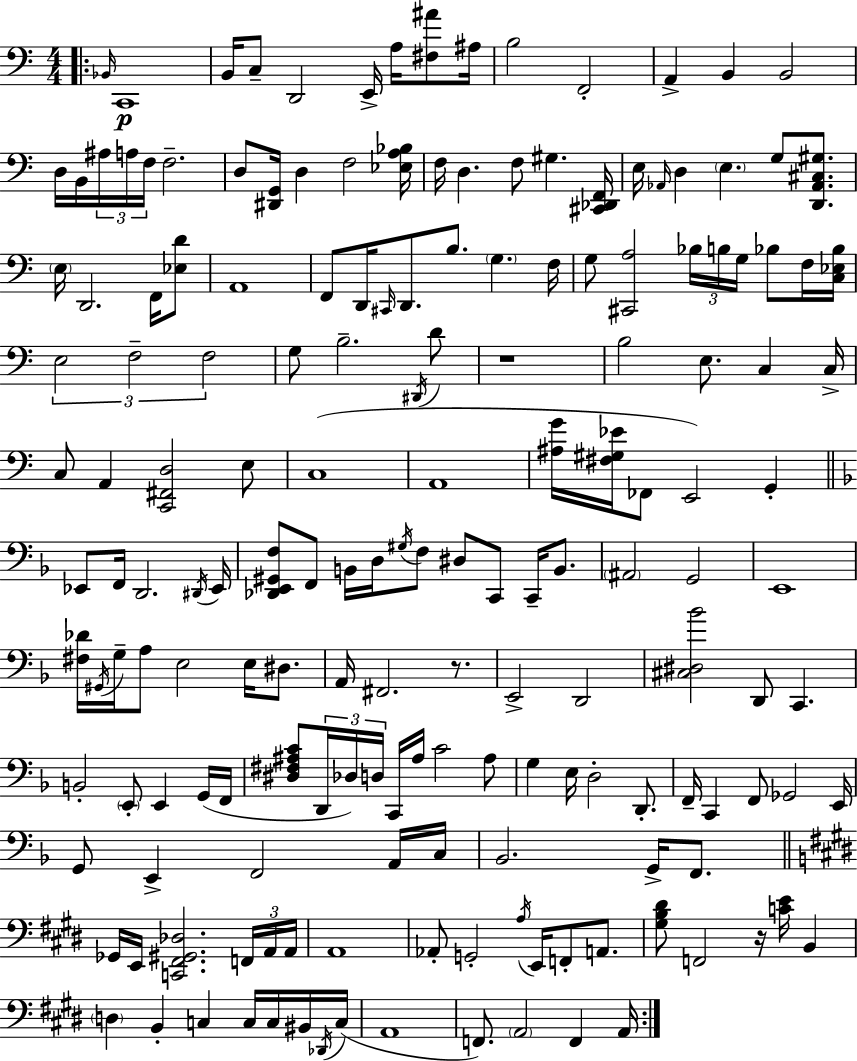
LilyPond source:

{
  \clef bass
  \numericTimeSignature
  \time 4/4
  \key a \minor
  \repeat volta 2 { \bar ".|:" \grace { bes,16 }\p c,1 | b,16 c8-- d,2 e,16-> a16 <fis ais'>8 ais16 | b2 f,2-. | a,4-> b,4 b,2 | \break d16 b,16 \tuplet 3/2 { ais16 a16 f16 } f2.-- | d8 <dis, g,>16 d4 f2 <ees a bes>16 | f16 d4. f8 gis4. <cis, des, f,>16 | e16 \grace { aes,16 } d4 \parenthesize e4. g8 <d, aes, cis gis>8. | \break \parenthesize e16 d,2. f,16 <ees d'>8 | a,1 | f,8 d,16 \grace { cis,16 } d,8. b8. \parenthesize g4. f16 | g8 <cis, a>2 \tuplet 3/2 { bes16 b16 g16 } bes8 f16 <c ees bes>16 | \break \tuplet 3/2 { e2 f2-- f2 } | g8 b2.-- \acciaccatura { dis,16 } d'8 | r1 | b2 e8. c4 c16-> | \break c8 a,4 <c, fis, d>2 e8 | c1( | a,1 | <ais g'>16 <fis gis ees'>16 fes,8 e,2) g,4-. | \break \bar "||" \break \key d \minor ees,8 f,16 d,2. \acciaccatura { dis,16 } ees,16 | <des, e, gis, f>8 f,8 b,16 d16 \acciaccatura { gis16 } f8 dis8 c,8 c,16-- b,8. | \parenthesize ais,2 g,2 | e,1 | \break <fis des'>16 \acciaccatura { gis,16 } g16-- a8 e2 e16 dis8. | a,16 fis,2. r8. | e,2-> d,2 | <cis dis bes'>2 d,8 c,4. | \break b,2-. \parenthesize e,8-. e,4 g,16( f,16 | <dis fis ais c'>8 \tuplet 3/2 { d,16 des16) d16 } c,16 ais16 c'2 ais8 | g4 e16 d2-. d,8.-. | f,16-- c,4 f,8 ges,2 e,16 | \break g,8 e,4-> f,2 a,16 c16 | bes,2. g,16-> f,8. | \bar "||" \break \key e \major ges,16 e,16 <c, fis, gis, des>2. \tuplet 3/2 { f,16 a,16 a,16 } | a,1 | aes,8-. g,2-. \acciaccatura { a16 } e,16 f,8-. a,8. | <gis b dis'>8 f,2 r16 <c' e'>16 b,4 | \break \parenthesize d4 b,4-. c4 c16 c16 bis,16 \acciaccatura { des,16 }( c16 | a,1 | f,8.) \parenthesize a,2 f,4 a,16 | }
}